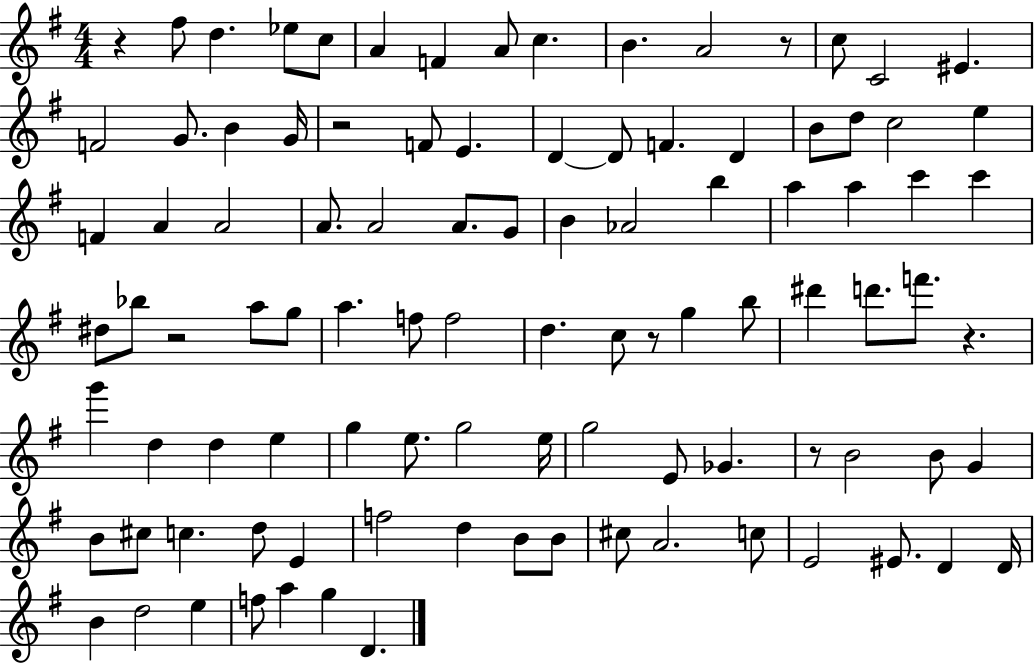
R/q F#5/e D5/q. Eb5/e C5/e A4/q F4/q A4/e C5/q. B4/q. A4/h R/e C5/e C4/h E#4/q. F4/h G4/e. B4/q G4/s R/h F4/e E4/q. D4/q D4/e F4/q. D4/q B4/e D5/e C5/h E5/q F4/q A4/q A4/h A4/e. A4/h A4/e. G4/e B4/q Ab4/h B5/q A5/q A5/q C6/q C6/q D#5/e Bb5/e R/h A5/e G5/e A5/q. F5/e F5/h D5/q. C5/e R/e G5/q B5/e D#6/q D6/e. F6/e. R/q. G6/q D5/q D5/q E5/q G5/q E5/e. G5/h E5/s G5/h E4/e Gb4/q. R/e B4/h B4/e G4/q B4/e C#5/e C5/q. D5/e E4/q F5/h D5/q B4/e B4/e C#5/e A4/h. C5/e E4/h E#4/e. D4/q D4/s B4/q D5/h E5/q F5/e A5/q G5/q D4/q.